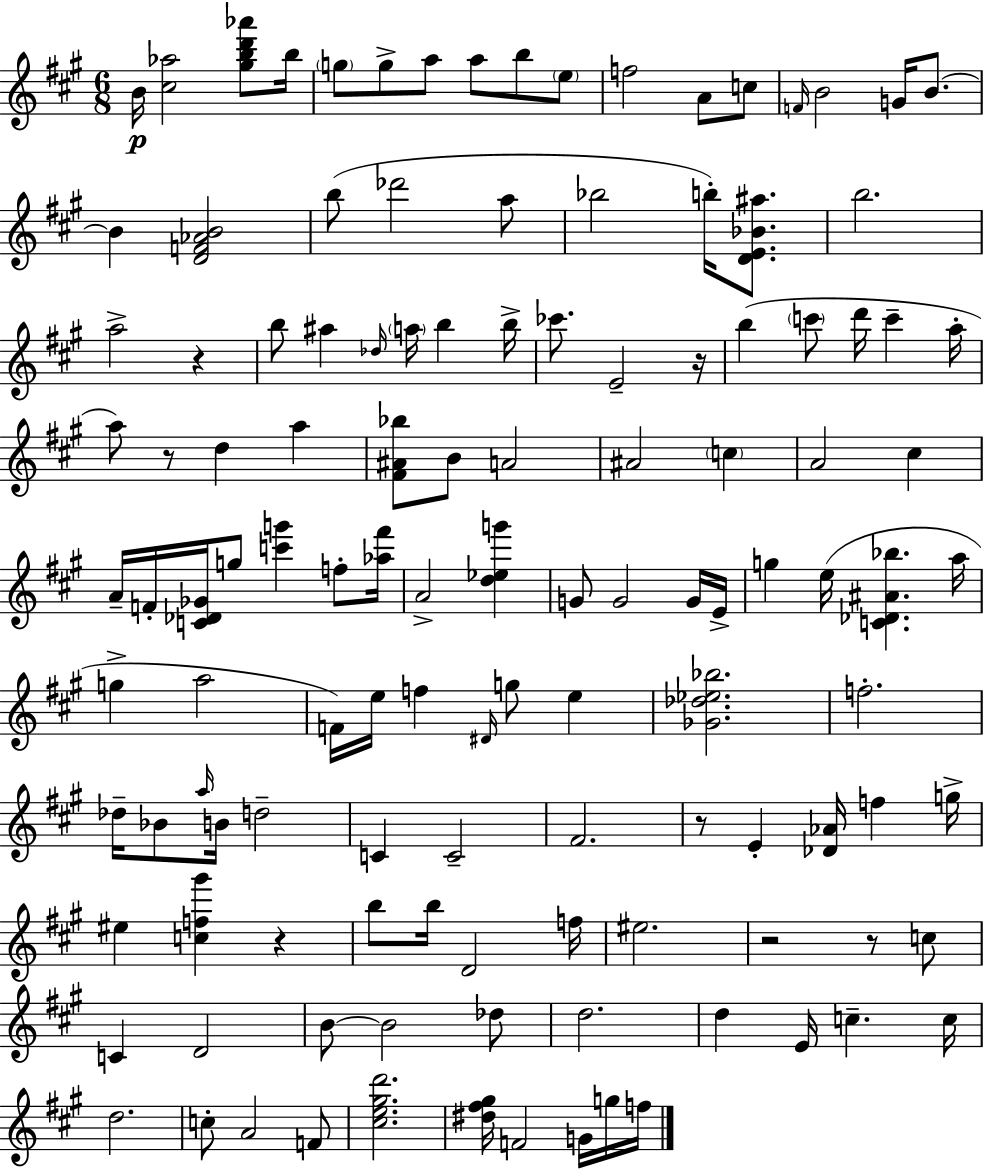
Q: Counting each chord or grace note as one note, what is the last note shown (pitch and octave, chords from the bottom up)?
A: F5